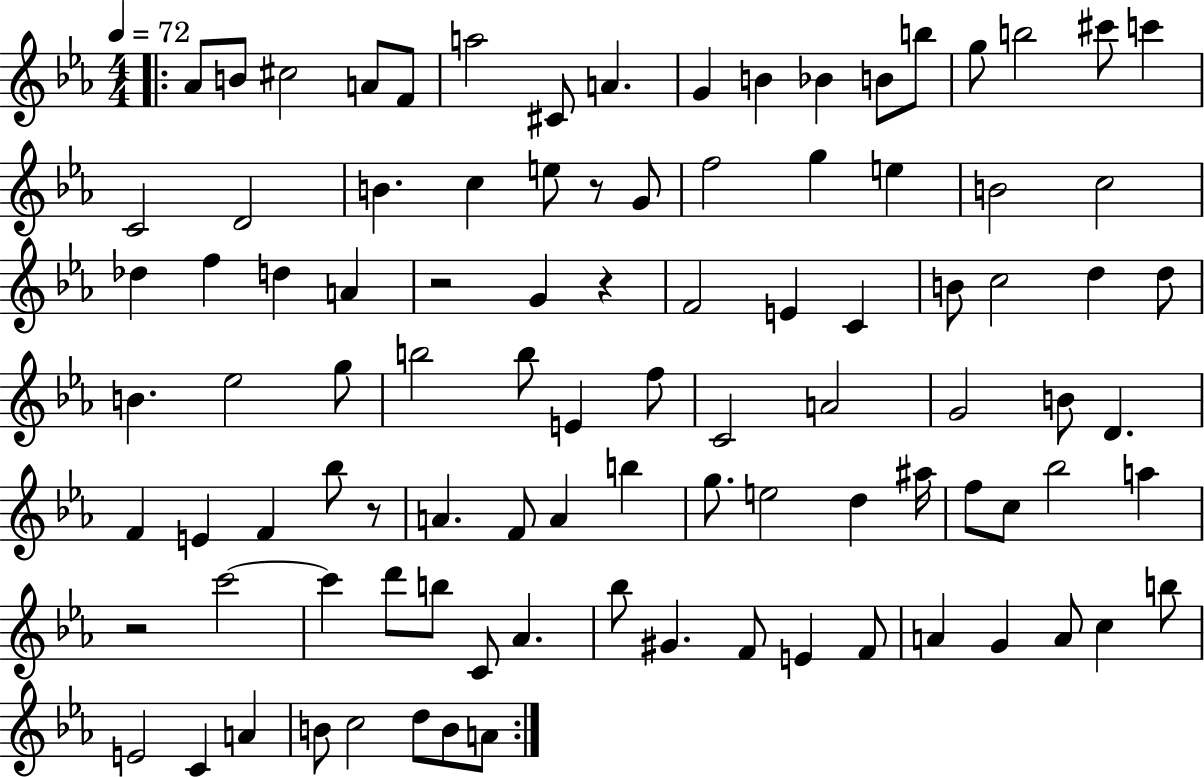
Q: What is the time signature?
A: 4/4